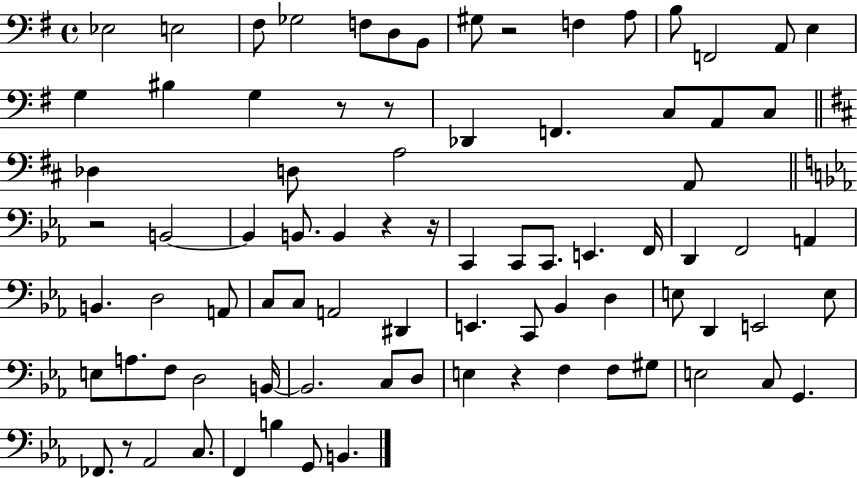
X:1
T:
M:C
L:1/8
K:G clef=bass
_E,4 =E,4 | F, _G,4 =F, D, B,, | ^G, z4 =F,2 A, | B, =F,,4 A,, E,2 |
G,2 ^B,2 G,2 z z | _D,,2 =F,,3 C, A,, C, ||
K:Bm clef=bass
_D,2 =D, A,4 A,, ||
K:Eb clef=bass
z4 =B,,4- | =B,,2 =B,,3/2 =B,,2 z2 z/2 | C,,2 C,, C,,3/2 =E,,3 F,,/2 | D,,2 F,,4 =A,,2 |
=B,,3 D,4 =A,, | C, C, =A,,4 ^D,,2 | =E,,3 C,, B,,2 D,2 | =E, D,,2 =E,,4 =E, |
=E, =A,3/2 F, D,4 =B,,/2- | =B,,6 C, D, | =E,2 z2 F,2 F, ^G, | =E,4 C, G,,3 |
_F,,3/2 z A,,4 C,3/2 | F,,2 =B,2 G,, =B,,3 |]